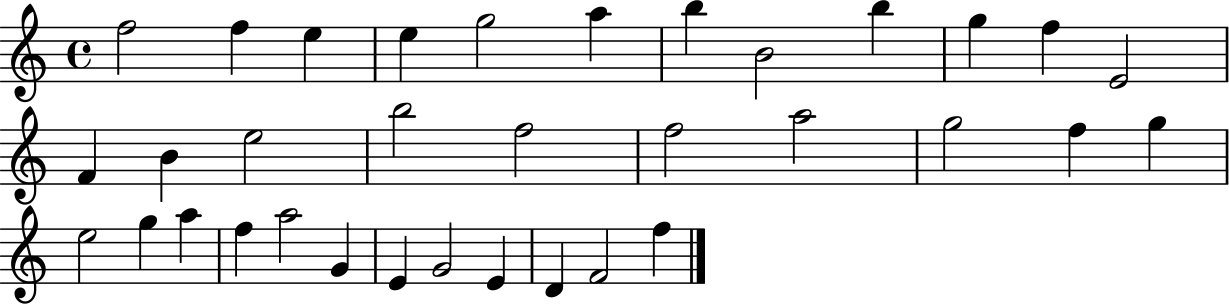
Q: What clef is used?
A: treble